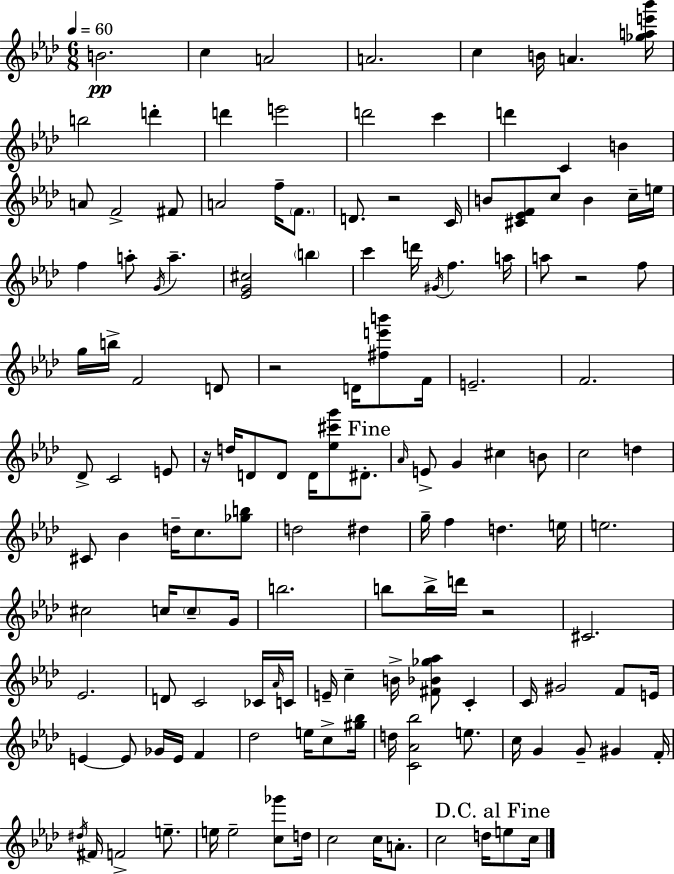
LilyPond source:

{
  \clef treble
  \numericTimeSignature
  \time 6/8
  \key aes \major
  \tempo 4 = 60
  b'2.\pp | c''4 a'2 | a'2. | c''4 b'16 a'4. <ges'' a'' e''' bes'''>16 | \break b''2 d'''4-. | d'''4 e'''2 | d'''2 c'''4 | d'''4 c'4 b'4 | \break a'8 f'2-> fis'8 | a'2 f''16-- \parenthesize f'8. | d'8. r2 c'16 | b'8 <cis' ees' f'>8 c''8 b'4 c''16-- e''16 | \break f''4 a''8-. \acciaccatura { g'16 } a''4.-- | <ees' g' cis''>2 \parenthesize b''4 | c'''4 d'''16 \acciaccatura { gis'16 } f''4. a''16 | a''8 r2 f''8 | \break g''16 b''16-> f'2 d'8 | r2 d'16 <fis'' e''' b'''>8 f'16 | e'2.-- | f'2. | \break des'8-> c'2 e'8 | r16 d''16 d'8 d'8 d'16 <ees'' cis''' g'''>8 dis'8.-. | \once \override Score.RehearsalMark.break-visibility = #begin-of-line-invisible \once \override Score.RehearsalMark.self-alignment-X = #RIGHT \mark "Fine" \grace { aes'16 } e'8-> g'4 cis''4 b'8 | c''2 d''4 | \break cis'8 bes'4 d''16-- c''8. <ges'' b''>8 | d''2 dis''4 | g''16-- f''4 d''4. e''16 | e''2. | \break cis''2 c''16 \parenthesize c''8-- g'16 | b''2. | b''8 b''16-> d'''16 r2 | cis'2. | \break ees'2. | d'8 c'2 ces'16 \grace { aes'16 } c'16 | e'16-- c''4-- b'16-> <fis' bes' ges'' aes''>8 c'4-. | c'16 gis'2 f'8 e'16 | \break e'4~ e'8 ges'16 e'16 f'4 | des''2 e''16 c''8-> <gis'' bes''>16 | d''16 <c' aes' bes''>2 e''8. | c''16 g'4 g'8-- gis'4 f'16-. | \break \acciaccatura { dis''16 } fis'16 f'2-> e''8.-- | e''16 e''2-- <c'' ges'''>8 d''16 | c''2 c''16 a'8.-. | c''2 d''16 e''8 c''16 | \break \once \override Score.RehearsalMark.break-visibility = #begin-of-line-invisible \once \override Score.RehearsalMark.self-alignment-X = #RIGHT \mark "D.C. al Fine" \bar "|."
}